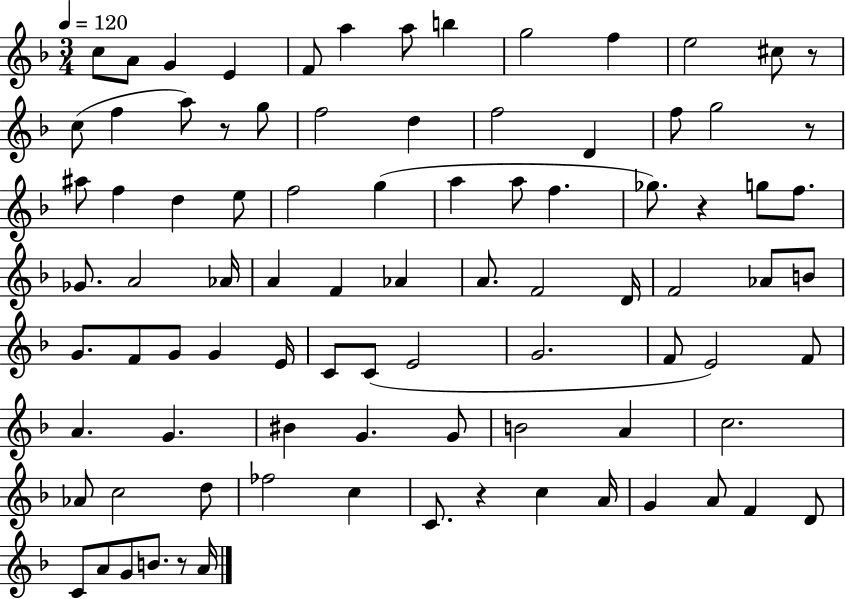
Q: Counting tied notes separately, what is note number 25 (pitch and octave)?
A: D5